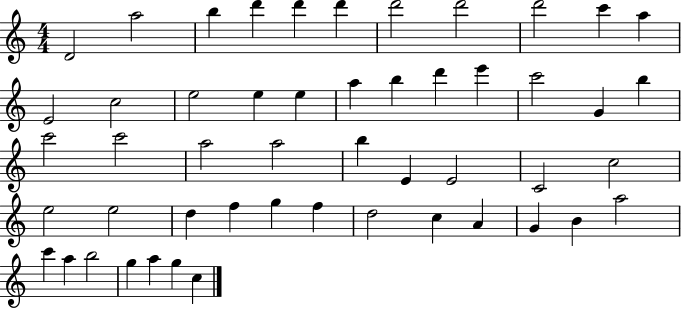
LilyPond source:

{
  \clef treble
  \numericTimeSignature
  \time 4/4
  \key c \major
  d'2 a''2 | b''4 d'''4 d'''4 d'''4 | d'''2 d'''2 | d'''2 c'''4 a''4 | \break e'2 c''2 | e''2 e''4 e''4 | a''4 b''4 d'''4 e'''4 | c'''2 g'4 b''4 | \break c'''2 c'''2 | a''2 a''2 | b''4 e'4 e'2 | c'2 c''2 | \break e''2 e''2 | d''4 f''4 g''4 f''4 | d''2 c''4 a'4 | g'4 b'4 a''2 | \break c'''4 a''4 b''2 | g''4 a''4 g''4 c''4 | \bar "|."
}